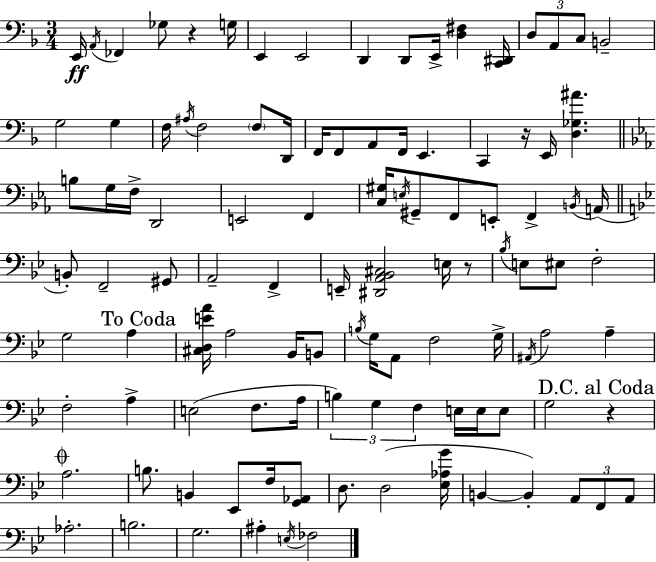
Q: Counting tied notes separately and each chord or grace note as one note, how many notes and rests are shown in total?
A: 107